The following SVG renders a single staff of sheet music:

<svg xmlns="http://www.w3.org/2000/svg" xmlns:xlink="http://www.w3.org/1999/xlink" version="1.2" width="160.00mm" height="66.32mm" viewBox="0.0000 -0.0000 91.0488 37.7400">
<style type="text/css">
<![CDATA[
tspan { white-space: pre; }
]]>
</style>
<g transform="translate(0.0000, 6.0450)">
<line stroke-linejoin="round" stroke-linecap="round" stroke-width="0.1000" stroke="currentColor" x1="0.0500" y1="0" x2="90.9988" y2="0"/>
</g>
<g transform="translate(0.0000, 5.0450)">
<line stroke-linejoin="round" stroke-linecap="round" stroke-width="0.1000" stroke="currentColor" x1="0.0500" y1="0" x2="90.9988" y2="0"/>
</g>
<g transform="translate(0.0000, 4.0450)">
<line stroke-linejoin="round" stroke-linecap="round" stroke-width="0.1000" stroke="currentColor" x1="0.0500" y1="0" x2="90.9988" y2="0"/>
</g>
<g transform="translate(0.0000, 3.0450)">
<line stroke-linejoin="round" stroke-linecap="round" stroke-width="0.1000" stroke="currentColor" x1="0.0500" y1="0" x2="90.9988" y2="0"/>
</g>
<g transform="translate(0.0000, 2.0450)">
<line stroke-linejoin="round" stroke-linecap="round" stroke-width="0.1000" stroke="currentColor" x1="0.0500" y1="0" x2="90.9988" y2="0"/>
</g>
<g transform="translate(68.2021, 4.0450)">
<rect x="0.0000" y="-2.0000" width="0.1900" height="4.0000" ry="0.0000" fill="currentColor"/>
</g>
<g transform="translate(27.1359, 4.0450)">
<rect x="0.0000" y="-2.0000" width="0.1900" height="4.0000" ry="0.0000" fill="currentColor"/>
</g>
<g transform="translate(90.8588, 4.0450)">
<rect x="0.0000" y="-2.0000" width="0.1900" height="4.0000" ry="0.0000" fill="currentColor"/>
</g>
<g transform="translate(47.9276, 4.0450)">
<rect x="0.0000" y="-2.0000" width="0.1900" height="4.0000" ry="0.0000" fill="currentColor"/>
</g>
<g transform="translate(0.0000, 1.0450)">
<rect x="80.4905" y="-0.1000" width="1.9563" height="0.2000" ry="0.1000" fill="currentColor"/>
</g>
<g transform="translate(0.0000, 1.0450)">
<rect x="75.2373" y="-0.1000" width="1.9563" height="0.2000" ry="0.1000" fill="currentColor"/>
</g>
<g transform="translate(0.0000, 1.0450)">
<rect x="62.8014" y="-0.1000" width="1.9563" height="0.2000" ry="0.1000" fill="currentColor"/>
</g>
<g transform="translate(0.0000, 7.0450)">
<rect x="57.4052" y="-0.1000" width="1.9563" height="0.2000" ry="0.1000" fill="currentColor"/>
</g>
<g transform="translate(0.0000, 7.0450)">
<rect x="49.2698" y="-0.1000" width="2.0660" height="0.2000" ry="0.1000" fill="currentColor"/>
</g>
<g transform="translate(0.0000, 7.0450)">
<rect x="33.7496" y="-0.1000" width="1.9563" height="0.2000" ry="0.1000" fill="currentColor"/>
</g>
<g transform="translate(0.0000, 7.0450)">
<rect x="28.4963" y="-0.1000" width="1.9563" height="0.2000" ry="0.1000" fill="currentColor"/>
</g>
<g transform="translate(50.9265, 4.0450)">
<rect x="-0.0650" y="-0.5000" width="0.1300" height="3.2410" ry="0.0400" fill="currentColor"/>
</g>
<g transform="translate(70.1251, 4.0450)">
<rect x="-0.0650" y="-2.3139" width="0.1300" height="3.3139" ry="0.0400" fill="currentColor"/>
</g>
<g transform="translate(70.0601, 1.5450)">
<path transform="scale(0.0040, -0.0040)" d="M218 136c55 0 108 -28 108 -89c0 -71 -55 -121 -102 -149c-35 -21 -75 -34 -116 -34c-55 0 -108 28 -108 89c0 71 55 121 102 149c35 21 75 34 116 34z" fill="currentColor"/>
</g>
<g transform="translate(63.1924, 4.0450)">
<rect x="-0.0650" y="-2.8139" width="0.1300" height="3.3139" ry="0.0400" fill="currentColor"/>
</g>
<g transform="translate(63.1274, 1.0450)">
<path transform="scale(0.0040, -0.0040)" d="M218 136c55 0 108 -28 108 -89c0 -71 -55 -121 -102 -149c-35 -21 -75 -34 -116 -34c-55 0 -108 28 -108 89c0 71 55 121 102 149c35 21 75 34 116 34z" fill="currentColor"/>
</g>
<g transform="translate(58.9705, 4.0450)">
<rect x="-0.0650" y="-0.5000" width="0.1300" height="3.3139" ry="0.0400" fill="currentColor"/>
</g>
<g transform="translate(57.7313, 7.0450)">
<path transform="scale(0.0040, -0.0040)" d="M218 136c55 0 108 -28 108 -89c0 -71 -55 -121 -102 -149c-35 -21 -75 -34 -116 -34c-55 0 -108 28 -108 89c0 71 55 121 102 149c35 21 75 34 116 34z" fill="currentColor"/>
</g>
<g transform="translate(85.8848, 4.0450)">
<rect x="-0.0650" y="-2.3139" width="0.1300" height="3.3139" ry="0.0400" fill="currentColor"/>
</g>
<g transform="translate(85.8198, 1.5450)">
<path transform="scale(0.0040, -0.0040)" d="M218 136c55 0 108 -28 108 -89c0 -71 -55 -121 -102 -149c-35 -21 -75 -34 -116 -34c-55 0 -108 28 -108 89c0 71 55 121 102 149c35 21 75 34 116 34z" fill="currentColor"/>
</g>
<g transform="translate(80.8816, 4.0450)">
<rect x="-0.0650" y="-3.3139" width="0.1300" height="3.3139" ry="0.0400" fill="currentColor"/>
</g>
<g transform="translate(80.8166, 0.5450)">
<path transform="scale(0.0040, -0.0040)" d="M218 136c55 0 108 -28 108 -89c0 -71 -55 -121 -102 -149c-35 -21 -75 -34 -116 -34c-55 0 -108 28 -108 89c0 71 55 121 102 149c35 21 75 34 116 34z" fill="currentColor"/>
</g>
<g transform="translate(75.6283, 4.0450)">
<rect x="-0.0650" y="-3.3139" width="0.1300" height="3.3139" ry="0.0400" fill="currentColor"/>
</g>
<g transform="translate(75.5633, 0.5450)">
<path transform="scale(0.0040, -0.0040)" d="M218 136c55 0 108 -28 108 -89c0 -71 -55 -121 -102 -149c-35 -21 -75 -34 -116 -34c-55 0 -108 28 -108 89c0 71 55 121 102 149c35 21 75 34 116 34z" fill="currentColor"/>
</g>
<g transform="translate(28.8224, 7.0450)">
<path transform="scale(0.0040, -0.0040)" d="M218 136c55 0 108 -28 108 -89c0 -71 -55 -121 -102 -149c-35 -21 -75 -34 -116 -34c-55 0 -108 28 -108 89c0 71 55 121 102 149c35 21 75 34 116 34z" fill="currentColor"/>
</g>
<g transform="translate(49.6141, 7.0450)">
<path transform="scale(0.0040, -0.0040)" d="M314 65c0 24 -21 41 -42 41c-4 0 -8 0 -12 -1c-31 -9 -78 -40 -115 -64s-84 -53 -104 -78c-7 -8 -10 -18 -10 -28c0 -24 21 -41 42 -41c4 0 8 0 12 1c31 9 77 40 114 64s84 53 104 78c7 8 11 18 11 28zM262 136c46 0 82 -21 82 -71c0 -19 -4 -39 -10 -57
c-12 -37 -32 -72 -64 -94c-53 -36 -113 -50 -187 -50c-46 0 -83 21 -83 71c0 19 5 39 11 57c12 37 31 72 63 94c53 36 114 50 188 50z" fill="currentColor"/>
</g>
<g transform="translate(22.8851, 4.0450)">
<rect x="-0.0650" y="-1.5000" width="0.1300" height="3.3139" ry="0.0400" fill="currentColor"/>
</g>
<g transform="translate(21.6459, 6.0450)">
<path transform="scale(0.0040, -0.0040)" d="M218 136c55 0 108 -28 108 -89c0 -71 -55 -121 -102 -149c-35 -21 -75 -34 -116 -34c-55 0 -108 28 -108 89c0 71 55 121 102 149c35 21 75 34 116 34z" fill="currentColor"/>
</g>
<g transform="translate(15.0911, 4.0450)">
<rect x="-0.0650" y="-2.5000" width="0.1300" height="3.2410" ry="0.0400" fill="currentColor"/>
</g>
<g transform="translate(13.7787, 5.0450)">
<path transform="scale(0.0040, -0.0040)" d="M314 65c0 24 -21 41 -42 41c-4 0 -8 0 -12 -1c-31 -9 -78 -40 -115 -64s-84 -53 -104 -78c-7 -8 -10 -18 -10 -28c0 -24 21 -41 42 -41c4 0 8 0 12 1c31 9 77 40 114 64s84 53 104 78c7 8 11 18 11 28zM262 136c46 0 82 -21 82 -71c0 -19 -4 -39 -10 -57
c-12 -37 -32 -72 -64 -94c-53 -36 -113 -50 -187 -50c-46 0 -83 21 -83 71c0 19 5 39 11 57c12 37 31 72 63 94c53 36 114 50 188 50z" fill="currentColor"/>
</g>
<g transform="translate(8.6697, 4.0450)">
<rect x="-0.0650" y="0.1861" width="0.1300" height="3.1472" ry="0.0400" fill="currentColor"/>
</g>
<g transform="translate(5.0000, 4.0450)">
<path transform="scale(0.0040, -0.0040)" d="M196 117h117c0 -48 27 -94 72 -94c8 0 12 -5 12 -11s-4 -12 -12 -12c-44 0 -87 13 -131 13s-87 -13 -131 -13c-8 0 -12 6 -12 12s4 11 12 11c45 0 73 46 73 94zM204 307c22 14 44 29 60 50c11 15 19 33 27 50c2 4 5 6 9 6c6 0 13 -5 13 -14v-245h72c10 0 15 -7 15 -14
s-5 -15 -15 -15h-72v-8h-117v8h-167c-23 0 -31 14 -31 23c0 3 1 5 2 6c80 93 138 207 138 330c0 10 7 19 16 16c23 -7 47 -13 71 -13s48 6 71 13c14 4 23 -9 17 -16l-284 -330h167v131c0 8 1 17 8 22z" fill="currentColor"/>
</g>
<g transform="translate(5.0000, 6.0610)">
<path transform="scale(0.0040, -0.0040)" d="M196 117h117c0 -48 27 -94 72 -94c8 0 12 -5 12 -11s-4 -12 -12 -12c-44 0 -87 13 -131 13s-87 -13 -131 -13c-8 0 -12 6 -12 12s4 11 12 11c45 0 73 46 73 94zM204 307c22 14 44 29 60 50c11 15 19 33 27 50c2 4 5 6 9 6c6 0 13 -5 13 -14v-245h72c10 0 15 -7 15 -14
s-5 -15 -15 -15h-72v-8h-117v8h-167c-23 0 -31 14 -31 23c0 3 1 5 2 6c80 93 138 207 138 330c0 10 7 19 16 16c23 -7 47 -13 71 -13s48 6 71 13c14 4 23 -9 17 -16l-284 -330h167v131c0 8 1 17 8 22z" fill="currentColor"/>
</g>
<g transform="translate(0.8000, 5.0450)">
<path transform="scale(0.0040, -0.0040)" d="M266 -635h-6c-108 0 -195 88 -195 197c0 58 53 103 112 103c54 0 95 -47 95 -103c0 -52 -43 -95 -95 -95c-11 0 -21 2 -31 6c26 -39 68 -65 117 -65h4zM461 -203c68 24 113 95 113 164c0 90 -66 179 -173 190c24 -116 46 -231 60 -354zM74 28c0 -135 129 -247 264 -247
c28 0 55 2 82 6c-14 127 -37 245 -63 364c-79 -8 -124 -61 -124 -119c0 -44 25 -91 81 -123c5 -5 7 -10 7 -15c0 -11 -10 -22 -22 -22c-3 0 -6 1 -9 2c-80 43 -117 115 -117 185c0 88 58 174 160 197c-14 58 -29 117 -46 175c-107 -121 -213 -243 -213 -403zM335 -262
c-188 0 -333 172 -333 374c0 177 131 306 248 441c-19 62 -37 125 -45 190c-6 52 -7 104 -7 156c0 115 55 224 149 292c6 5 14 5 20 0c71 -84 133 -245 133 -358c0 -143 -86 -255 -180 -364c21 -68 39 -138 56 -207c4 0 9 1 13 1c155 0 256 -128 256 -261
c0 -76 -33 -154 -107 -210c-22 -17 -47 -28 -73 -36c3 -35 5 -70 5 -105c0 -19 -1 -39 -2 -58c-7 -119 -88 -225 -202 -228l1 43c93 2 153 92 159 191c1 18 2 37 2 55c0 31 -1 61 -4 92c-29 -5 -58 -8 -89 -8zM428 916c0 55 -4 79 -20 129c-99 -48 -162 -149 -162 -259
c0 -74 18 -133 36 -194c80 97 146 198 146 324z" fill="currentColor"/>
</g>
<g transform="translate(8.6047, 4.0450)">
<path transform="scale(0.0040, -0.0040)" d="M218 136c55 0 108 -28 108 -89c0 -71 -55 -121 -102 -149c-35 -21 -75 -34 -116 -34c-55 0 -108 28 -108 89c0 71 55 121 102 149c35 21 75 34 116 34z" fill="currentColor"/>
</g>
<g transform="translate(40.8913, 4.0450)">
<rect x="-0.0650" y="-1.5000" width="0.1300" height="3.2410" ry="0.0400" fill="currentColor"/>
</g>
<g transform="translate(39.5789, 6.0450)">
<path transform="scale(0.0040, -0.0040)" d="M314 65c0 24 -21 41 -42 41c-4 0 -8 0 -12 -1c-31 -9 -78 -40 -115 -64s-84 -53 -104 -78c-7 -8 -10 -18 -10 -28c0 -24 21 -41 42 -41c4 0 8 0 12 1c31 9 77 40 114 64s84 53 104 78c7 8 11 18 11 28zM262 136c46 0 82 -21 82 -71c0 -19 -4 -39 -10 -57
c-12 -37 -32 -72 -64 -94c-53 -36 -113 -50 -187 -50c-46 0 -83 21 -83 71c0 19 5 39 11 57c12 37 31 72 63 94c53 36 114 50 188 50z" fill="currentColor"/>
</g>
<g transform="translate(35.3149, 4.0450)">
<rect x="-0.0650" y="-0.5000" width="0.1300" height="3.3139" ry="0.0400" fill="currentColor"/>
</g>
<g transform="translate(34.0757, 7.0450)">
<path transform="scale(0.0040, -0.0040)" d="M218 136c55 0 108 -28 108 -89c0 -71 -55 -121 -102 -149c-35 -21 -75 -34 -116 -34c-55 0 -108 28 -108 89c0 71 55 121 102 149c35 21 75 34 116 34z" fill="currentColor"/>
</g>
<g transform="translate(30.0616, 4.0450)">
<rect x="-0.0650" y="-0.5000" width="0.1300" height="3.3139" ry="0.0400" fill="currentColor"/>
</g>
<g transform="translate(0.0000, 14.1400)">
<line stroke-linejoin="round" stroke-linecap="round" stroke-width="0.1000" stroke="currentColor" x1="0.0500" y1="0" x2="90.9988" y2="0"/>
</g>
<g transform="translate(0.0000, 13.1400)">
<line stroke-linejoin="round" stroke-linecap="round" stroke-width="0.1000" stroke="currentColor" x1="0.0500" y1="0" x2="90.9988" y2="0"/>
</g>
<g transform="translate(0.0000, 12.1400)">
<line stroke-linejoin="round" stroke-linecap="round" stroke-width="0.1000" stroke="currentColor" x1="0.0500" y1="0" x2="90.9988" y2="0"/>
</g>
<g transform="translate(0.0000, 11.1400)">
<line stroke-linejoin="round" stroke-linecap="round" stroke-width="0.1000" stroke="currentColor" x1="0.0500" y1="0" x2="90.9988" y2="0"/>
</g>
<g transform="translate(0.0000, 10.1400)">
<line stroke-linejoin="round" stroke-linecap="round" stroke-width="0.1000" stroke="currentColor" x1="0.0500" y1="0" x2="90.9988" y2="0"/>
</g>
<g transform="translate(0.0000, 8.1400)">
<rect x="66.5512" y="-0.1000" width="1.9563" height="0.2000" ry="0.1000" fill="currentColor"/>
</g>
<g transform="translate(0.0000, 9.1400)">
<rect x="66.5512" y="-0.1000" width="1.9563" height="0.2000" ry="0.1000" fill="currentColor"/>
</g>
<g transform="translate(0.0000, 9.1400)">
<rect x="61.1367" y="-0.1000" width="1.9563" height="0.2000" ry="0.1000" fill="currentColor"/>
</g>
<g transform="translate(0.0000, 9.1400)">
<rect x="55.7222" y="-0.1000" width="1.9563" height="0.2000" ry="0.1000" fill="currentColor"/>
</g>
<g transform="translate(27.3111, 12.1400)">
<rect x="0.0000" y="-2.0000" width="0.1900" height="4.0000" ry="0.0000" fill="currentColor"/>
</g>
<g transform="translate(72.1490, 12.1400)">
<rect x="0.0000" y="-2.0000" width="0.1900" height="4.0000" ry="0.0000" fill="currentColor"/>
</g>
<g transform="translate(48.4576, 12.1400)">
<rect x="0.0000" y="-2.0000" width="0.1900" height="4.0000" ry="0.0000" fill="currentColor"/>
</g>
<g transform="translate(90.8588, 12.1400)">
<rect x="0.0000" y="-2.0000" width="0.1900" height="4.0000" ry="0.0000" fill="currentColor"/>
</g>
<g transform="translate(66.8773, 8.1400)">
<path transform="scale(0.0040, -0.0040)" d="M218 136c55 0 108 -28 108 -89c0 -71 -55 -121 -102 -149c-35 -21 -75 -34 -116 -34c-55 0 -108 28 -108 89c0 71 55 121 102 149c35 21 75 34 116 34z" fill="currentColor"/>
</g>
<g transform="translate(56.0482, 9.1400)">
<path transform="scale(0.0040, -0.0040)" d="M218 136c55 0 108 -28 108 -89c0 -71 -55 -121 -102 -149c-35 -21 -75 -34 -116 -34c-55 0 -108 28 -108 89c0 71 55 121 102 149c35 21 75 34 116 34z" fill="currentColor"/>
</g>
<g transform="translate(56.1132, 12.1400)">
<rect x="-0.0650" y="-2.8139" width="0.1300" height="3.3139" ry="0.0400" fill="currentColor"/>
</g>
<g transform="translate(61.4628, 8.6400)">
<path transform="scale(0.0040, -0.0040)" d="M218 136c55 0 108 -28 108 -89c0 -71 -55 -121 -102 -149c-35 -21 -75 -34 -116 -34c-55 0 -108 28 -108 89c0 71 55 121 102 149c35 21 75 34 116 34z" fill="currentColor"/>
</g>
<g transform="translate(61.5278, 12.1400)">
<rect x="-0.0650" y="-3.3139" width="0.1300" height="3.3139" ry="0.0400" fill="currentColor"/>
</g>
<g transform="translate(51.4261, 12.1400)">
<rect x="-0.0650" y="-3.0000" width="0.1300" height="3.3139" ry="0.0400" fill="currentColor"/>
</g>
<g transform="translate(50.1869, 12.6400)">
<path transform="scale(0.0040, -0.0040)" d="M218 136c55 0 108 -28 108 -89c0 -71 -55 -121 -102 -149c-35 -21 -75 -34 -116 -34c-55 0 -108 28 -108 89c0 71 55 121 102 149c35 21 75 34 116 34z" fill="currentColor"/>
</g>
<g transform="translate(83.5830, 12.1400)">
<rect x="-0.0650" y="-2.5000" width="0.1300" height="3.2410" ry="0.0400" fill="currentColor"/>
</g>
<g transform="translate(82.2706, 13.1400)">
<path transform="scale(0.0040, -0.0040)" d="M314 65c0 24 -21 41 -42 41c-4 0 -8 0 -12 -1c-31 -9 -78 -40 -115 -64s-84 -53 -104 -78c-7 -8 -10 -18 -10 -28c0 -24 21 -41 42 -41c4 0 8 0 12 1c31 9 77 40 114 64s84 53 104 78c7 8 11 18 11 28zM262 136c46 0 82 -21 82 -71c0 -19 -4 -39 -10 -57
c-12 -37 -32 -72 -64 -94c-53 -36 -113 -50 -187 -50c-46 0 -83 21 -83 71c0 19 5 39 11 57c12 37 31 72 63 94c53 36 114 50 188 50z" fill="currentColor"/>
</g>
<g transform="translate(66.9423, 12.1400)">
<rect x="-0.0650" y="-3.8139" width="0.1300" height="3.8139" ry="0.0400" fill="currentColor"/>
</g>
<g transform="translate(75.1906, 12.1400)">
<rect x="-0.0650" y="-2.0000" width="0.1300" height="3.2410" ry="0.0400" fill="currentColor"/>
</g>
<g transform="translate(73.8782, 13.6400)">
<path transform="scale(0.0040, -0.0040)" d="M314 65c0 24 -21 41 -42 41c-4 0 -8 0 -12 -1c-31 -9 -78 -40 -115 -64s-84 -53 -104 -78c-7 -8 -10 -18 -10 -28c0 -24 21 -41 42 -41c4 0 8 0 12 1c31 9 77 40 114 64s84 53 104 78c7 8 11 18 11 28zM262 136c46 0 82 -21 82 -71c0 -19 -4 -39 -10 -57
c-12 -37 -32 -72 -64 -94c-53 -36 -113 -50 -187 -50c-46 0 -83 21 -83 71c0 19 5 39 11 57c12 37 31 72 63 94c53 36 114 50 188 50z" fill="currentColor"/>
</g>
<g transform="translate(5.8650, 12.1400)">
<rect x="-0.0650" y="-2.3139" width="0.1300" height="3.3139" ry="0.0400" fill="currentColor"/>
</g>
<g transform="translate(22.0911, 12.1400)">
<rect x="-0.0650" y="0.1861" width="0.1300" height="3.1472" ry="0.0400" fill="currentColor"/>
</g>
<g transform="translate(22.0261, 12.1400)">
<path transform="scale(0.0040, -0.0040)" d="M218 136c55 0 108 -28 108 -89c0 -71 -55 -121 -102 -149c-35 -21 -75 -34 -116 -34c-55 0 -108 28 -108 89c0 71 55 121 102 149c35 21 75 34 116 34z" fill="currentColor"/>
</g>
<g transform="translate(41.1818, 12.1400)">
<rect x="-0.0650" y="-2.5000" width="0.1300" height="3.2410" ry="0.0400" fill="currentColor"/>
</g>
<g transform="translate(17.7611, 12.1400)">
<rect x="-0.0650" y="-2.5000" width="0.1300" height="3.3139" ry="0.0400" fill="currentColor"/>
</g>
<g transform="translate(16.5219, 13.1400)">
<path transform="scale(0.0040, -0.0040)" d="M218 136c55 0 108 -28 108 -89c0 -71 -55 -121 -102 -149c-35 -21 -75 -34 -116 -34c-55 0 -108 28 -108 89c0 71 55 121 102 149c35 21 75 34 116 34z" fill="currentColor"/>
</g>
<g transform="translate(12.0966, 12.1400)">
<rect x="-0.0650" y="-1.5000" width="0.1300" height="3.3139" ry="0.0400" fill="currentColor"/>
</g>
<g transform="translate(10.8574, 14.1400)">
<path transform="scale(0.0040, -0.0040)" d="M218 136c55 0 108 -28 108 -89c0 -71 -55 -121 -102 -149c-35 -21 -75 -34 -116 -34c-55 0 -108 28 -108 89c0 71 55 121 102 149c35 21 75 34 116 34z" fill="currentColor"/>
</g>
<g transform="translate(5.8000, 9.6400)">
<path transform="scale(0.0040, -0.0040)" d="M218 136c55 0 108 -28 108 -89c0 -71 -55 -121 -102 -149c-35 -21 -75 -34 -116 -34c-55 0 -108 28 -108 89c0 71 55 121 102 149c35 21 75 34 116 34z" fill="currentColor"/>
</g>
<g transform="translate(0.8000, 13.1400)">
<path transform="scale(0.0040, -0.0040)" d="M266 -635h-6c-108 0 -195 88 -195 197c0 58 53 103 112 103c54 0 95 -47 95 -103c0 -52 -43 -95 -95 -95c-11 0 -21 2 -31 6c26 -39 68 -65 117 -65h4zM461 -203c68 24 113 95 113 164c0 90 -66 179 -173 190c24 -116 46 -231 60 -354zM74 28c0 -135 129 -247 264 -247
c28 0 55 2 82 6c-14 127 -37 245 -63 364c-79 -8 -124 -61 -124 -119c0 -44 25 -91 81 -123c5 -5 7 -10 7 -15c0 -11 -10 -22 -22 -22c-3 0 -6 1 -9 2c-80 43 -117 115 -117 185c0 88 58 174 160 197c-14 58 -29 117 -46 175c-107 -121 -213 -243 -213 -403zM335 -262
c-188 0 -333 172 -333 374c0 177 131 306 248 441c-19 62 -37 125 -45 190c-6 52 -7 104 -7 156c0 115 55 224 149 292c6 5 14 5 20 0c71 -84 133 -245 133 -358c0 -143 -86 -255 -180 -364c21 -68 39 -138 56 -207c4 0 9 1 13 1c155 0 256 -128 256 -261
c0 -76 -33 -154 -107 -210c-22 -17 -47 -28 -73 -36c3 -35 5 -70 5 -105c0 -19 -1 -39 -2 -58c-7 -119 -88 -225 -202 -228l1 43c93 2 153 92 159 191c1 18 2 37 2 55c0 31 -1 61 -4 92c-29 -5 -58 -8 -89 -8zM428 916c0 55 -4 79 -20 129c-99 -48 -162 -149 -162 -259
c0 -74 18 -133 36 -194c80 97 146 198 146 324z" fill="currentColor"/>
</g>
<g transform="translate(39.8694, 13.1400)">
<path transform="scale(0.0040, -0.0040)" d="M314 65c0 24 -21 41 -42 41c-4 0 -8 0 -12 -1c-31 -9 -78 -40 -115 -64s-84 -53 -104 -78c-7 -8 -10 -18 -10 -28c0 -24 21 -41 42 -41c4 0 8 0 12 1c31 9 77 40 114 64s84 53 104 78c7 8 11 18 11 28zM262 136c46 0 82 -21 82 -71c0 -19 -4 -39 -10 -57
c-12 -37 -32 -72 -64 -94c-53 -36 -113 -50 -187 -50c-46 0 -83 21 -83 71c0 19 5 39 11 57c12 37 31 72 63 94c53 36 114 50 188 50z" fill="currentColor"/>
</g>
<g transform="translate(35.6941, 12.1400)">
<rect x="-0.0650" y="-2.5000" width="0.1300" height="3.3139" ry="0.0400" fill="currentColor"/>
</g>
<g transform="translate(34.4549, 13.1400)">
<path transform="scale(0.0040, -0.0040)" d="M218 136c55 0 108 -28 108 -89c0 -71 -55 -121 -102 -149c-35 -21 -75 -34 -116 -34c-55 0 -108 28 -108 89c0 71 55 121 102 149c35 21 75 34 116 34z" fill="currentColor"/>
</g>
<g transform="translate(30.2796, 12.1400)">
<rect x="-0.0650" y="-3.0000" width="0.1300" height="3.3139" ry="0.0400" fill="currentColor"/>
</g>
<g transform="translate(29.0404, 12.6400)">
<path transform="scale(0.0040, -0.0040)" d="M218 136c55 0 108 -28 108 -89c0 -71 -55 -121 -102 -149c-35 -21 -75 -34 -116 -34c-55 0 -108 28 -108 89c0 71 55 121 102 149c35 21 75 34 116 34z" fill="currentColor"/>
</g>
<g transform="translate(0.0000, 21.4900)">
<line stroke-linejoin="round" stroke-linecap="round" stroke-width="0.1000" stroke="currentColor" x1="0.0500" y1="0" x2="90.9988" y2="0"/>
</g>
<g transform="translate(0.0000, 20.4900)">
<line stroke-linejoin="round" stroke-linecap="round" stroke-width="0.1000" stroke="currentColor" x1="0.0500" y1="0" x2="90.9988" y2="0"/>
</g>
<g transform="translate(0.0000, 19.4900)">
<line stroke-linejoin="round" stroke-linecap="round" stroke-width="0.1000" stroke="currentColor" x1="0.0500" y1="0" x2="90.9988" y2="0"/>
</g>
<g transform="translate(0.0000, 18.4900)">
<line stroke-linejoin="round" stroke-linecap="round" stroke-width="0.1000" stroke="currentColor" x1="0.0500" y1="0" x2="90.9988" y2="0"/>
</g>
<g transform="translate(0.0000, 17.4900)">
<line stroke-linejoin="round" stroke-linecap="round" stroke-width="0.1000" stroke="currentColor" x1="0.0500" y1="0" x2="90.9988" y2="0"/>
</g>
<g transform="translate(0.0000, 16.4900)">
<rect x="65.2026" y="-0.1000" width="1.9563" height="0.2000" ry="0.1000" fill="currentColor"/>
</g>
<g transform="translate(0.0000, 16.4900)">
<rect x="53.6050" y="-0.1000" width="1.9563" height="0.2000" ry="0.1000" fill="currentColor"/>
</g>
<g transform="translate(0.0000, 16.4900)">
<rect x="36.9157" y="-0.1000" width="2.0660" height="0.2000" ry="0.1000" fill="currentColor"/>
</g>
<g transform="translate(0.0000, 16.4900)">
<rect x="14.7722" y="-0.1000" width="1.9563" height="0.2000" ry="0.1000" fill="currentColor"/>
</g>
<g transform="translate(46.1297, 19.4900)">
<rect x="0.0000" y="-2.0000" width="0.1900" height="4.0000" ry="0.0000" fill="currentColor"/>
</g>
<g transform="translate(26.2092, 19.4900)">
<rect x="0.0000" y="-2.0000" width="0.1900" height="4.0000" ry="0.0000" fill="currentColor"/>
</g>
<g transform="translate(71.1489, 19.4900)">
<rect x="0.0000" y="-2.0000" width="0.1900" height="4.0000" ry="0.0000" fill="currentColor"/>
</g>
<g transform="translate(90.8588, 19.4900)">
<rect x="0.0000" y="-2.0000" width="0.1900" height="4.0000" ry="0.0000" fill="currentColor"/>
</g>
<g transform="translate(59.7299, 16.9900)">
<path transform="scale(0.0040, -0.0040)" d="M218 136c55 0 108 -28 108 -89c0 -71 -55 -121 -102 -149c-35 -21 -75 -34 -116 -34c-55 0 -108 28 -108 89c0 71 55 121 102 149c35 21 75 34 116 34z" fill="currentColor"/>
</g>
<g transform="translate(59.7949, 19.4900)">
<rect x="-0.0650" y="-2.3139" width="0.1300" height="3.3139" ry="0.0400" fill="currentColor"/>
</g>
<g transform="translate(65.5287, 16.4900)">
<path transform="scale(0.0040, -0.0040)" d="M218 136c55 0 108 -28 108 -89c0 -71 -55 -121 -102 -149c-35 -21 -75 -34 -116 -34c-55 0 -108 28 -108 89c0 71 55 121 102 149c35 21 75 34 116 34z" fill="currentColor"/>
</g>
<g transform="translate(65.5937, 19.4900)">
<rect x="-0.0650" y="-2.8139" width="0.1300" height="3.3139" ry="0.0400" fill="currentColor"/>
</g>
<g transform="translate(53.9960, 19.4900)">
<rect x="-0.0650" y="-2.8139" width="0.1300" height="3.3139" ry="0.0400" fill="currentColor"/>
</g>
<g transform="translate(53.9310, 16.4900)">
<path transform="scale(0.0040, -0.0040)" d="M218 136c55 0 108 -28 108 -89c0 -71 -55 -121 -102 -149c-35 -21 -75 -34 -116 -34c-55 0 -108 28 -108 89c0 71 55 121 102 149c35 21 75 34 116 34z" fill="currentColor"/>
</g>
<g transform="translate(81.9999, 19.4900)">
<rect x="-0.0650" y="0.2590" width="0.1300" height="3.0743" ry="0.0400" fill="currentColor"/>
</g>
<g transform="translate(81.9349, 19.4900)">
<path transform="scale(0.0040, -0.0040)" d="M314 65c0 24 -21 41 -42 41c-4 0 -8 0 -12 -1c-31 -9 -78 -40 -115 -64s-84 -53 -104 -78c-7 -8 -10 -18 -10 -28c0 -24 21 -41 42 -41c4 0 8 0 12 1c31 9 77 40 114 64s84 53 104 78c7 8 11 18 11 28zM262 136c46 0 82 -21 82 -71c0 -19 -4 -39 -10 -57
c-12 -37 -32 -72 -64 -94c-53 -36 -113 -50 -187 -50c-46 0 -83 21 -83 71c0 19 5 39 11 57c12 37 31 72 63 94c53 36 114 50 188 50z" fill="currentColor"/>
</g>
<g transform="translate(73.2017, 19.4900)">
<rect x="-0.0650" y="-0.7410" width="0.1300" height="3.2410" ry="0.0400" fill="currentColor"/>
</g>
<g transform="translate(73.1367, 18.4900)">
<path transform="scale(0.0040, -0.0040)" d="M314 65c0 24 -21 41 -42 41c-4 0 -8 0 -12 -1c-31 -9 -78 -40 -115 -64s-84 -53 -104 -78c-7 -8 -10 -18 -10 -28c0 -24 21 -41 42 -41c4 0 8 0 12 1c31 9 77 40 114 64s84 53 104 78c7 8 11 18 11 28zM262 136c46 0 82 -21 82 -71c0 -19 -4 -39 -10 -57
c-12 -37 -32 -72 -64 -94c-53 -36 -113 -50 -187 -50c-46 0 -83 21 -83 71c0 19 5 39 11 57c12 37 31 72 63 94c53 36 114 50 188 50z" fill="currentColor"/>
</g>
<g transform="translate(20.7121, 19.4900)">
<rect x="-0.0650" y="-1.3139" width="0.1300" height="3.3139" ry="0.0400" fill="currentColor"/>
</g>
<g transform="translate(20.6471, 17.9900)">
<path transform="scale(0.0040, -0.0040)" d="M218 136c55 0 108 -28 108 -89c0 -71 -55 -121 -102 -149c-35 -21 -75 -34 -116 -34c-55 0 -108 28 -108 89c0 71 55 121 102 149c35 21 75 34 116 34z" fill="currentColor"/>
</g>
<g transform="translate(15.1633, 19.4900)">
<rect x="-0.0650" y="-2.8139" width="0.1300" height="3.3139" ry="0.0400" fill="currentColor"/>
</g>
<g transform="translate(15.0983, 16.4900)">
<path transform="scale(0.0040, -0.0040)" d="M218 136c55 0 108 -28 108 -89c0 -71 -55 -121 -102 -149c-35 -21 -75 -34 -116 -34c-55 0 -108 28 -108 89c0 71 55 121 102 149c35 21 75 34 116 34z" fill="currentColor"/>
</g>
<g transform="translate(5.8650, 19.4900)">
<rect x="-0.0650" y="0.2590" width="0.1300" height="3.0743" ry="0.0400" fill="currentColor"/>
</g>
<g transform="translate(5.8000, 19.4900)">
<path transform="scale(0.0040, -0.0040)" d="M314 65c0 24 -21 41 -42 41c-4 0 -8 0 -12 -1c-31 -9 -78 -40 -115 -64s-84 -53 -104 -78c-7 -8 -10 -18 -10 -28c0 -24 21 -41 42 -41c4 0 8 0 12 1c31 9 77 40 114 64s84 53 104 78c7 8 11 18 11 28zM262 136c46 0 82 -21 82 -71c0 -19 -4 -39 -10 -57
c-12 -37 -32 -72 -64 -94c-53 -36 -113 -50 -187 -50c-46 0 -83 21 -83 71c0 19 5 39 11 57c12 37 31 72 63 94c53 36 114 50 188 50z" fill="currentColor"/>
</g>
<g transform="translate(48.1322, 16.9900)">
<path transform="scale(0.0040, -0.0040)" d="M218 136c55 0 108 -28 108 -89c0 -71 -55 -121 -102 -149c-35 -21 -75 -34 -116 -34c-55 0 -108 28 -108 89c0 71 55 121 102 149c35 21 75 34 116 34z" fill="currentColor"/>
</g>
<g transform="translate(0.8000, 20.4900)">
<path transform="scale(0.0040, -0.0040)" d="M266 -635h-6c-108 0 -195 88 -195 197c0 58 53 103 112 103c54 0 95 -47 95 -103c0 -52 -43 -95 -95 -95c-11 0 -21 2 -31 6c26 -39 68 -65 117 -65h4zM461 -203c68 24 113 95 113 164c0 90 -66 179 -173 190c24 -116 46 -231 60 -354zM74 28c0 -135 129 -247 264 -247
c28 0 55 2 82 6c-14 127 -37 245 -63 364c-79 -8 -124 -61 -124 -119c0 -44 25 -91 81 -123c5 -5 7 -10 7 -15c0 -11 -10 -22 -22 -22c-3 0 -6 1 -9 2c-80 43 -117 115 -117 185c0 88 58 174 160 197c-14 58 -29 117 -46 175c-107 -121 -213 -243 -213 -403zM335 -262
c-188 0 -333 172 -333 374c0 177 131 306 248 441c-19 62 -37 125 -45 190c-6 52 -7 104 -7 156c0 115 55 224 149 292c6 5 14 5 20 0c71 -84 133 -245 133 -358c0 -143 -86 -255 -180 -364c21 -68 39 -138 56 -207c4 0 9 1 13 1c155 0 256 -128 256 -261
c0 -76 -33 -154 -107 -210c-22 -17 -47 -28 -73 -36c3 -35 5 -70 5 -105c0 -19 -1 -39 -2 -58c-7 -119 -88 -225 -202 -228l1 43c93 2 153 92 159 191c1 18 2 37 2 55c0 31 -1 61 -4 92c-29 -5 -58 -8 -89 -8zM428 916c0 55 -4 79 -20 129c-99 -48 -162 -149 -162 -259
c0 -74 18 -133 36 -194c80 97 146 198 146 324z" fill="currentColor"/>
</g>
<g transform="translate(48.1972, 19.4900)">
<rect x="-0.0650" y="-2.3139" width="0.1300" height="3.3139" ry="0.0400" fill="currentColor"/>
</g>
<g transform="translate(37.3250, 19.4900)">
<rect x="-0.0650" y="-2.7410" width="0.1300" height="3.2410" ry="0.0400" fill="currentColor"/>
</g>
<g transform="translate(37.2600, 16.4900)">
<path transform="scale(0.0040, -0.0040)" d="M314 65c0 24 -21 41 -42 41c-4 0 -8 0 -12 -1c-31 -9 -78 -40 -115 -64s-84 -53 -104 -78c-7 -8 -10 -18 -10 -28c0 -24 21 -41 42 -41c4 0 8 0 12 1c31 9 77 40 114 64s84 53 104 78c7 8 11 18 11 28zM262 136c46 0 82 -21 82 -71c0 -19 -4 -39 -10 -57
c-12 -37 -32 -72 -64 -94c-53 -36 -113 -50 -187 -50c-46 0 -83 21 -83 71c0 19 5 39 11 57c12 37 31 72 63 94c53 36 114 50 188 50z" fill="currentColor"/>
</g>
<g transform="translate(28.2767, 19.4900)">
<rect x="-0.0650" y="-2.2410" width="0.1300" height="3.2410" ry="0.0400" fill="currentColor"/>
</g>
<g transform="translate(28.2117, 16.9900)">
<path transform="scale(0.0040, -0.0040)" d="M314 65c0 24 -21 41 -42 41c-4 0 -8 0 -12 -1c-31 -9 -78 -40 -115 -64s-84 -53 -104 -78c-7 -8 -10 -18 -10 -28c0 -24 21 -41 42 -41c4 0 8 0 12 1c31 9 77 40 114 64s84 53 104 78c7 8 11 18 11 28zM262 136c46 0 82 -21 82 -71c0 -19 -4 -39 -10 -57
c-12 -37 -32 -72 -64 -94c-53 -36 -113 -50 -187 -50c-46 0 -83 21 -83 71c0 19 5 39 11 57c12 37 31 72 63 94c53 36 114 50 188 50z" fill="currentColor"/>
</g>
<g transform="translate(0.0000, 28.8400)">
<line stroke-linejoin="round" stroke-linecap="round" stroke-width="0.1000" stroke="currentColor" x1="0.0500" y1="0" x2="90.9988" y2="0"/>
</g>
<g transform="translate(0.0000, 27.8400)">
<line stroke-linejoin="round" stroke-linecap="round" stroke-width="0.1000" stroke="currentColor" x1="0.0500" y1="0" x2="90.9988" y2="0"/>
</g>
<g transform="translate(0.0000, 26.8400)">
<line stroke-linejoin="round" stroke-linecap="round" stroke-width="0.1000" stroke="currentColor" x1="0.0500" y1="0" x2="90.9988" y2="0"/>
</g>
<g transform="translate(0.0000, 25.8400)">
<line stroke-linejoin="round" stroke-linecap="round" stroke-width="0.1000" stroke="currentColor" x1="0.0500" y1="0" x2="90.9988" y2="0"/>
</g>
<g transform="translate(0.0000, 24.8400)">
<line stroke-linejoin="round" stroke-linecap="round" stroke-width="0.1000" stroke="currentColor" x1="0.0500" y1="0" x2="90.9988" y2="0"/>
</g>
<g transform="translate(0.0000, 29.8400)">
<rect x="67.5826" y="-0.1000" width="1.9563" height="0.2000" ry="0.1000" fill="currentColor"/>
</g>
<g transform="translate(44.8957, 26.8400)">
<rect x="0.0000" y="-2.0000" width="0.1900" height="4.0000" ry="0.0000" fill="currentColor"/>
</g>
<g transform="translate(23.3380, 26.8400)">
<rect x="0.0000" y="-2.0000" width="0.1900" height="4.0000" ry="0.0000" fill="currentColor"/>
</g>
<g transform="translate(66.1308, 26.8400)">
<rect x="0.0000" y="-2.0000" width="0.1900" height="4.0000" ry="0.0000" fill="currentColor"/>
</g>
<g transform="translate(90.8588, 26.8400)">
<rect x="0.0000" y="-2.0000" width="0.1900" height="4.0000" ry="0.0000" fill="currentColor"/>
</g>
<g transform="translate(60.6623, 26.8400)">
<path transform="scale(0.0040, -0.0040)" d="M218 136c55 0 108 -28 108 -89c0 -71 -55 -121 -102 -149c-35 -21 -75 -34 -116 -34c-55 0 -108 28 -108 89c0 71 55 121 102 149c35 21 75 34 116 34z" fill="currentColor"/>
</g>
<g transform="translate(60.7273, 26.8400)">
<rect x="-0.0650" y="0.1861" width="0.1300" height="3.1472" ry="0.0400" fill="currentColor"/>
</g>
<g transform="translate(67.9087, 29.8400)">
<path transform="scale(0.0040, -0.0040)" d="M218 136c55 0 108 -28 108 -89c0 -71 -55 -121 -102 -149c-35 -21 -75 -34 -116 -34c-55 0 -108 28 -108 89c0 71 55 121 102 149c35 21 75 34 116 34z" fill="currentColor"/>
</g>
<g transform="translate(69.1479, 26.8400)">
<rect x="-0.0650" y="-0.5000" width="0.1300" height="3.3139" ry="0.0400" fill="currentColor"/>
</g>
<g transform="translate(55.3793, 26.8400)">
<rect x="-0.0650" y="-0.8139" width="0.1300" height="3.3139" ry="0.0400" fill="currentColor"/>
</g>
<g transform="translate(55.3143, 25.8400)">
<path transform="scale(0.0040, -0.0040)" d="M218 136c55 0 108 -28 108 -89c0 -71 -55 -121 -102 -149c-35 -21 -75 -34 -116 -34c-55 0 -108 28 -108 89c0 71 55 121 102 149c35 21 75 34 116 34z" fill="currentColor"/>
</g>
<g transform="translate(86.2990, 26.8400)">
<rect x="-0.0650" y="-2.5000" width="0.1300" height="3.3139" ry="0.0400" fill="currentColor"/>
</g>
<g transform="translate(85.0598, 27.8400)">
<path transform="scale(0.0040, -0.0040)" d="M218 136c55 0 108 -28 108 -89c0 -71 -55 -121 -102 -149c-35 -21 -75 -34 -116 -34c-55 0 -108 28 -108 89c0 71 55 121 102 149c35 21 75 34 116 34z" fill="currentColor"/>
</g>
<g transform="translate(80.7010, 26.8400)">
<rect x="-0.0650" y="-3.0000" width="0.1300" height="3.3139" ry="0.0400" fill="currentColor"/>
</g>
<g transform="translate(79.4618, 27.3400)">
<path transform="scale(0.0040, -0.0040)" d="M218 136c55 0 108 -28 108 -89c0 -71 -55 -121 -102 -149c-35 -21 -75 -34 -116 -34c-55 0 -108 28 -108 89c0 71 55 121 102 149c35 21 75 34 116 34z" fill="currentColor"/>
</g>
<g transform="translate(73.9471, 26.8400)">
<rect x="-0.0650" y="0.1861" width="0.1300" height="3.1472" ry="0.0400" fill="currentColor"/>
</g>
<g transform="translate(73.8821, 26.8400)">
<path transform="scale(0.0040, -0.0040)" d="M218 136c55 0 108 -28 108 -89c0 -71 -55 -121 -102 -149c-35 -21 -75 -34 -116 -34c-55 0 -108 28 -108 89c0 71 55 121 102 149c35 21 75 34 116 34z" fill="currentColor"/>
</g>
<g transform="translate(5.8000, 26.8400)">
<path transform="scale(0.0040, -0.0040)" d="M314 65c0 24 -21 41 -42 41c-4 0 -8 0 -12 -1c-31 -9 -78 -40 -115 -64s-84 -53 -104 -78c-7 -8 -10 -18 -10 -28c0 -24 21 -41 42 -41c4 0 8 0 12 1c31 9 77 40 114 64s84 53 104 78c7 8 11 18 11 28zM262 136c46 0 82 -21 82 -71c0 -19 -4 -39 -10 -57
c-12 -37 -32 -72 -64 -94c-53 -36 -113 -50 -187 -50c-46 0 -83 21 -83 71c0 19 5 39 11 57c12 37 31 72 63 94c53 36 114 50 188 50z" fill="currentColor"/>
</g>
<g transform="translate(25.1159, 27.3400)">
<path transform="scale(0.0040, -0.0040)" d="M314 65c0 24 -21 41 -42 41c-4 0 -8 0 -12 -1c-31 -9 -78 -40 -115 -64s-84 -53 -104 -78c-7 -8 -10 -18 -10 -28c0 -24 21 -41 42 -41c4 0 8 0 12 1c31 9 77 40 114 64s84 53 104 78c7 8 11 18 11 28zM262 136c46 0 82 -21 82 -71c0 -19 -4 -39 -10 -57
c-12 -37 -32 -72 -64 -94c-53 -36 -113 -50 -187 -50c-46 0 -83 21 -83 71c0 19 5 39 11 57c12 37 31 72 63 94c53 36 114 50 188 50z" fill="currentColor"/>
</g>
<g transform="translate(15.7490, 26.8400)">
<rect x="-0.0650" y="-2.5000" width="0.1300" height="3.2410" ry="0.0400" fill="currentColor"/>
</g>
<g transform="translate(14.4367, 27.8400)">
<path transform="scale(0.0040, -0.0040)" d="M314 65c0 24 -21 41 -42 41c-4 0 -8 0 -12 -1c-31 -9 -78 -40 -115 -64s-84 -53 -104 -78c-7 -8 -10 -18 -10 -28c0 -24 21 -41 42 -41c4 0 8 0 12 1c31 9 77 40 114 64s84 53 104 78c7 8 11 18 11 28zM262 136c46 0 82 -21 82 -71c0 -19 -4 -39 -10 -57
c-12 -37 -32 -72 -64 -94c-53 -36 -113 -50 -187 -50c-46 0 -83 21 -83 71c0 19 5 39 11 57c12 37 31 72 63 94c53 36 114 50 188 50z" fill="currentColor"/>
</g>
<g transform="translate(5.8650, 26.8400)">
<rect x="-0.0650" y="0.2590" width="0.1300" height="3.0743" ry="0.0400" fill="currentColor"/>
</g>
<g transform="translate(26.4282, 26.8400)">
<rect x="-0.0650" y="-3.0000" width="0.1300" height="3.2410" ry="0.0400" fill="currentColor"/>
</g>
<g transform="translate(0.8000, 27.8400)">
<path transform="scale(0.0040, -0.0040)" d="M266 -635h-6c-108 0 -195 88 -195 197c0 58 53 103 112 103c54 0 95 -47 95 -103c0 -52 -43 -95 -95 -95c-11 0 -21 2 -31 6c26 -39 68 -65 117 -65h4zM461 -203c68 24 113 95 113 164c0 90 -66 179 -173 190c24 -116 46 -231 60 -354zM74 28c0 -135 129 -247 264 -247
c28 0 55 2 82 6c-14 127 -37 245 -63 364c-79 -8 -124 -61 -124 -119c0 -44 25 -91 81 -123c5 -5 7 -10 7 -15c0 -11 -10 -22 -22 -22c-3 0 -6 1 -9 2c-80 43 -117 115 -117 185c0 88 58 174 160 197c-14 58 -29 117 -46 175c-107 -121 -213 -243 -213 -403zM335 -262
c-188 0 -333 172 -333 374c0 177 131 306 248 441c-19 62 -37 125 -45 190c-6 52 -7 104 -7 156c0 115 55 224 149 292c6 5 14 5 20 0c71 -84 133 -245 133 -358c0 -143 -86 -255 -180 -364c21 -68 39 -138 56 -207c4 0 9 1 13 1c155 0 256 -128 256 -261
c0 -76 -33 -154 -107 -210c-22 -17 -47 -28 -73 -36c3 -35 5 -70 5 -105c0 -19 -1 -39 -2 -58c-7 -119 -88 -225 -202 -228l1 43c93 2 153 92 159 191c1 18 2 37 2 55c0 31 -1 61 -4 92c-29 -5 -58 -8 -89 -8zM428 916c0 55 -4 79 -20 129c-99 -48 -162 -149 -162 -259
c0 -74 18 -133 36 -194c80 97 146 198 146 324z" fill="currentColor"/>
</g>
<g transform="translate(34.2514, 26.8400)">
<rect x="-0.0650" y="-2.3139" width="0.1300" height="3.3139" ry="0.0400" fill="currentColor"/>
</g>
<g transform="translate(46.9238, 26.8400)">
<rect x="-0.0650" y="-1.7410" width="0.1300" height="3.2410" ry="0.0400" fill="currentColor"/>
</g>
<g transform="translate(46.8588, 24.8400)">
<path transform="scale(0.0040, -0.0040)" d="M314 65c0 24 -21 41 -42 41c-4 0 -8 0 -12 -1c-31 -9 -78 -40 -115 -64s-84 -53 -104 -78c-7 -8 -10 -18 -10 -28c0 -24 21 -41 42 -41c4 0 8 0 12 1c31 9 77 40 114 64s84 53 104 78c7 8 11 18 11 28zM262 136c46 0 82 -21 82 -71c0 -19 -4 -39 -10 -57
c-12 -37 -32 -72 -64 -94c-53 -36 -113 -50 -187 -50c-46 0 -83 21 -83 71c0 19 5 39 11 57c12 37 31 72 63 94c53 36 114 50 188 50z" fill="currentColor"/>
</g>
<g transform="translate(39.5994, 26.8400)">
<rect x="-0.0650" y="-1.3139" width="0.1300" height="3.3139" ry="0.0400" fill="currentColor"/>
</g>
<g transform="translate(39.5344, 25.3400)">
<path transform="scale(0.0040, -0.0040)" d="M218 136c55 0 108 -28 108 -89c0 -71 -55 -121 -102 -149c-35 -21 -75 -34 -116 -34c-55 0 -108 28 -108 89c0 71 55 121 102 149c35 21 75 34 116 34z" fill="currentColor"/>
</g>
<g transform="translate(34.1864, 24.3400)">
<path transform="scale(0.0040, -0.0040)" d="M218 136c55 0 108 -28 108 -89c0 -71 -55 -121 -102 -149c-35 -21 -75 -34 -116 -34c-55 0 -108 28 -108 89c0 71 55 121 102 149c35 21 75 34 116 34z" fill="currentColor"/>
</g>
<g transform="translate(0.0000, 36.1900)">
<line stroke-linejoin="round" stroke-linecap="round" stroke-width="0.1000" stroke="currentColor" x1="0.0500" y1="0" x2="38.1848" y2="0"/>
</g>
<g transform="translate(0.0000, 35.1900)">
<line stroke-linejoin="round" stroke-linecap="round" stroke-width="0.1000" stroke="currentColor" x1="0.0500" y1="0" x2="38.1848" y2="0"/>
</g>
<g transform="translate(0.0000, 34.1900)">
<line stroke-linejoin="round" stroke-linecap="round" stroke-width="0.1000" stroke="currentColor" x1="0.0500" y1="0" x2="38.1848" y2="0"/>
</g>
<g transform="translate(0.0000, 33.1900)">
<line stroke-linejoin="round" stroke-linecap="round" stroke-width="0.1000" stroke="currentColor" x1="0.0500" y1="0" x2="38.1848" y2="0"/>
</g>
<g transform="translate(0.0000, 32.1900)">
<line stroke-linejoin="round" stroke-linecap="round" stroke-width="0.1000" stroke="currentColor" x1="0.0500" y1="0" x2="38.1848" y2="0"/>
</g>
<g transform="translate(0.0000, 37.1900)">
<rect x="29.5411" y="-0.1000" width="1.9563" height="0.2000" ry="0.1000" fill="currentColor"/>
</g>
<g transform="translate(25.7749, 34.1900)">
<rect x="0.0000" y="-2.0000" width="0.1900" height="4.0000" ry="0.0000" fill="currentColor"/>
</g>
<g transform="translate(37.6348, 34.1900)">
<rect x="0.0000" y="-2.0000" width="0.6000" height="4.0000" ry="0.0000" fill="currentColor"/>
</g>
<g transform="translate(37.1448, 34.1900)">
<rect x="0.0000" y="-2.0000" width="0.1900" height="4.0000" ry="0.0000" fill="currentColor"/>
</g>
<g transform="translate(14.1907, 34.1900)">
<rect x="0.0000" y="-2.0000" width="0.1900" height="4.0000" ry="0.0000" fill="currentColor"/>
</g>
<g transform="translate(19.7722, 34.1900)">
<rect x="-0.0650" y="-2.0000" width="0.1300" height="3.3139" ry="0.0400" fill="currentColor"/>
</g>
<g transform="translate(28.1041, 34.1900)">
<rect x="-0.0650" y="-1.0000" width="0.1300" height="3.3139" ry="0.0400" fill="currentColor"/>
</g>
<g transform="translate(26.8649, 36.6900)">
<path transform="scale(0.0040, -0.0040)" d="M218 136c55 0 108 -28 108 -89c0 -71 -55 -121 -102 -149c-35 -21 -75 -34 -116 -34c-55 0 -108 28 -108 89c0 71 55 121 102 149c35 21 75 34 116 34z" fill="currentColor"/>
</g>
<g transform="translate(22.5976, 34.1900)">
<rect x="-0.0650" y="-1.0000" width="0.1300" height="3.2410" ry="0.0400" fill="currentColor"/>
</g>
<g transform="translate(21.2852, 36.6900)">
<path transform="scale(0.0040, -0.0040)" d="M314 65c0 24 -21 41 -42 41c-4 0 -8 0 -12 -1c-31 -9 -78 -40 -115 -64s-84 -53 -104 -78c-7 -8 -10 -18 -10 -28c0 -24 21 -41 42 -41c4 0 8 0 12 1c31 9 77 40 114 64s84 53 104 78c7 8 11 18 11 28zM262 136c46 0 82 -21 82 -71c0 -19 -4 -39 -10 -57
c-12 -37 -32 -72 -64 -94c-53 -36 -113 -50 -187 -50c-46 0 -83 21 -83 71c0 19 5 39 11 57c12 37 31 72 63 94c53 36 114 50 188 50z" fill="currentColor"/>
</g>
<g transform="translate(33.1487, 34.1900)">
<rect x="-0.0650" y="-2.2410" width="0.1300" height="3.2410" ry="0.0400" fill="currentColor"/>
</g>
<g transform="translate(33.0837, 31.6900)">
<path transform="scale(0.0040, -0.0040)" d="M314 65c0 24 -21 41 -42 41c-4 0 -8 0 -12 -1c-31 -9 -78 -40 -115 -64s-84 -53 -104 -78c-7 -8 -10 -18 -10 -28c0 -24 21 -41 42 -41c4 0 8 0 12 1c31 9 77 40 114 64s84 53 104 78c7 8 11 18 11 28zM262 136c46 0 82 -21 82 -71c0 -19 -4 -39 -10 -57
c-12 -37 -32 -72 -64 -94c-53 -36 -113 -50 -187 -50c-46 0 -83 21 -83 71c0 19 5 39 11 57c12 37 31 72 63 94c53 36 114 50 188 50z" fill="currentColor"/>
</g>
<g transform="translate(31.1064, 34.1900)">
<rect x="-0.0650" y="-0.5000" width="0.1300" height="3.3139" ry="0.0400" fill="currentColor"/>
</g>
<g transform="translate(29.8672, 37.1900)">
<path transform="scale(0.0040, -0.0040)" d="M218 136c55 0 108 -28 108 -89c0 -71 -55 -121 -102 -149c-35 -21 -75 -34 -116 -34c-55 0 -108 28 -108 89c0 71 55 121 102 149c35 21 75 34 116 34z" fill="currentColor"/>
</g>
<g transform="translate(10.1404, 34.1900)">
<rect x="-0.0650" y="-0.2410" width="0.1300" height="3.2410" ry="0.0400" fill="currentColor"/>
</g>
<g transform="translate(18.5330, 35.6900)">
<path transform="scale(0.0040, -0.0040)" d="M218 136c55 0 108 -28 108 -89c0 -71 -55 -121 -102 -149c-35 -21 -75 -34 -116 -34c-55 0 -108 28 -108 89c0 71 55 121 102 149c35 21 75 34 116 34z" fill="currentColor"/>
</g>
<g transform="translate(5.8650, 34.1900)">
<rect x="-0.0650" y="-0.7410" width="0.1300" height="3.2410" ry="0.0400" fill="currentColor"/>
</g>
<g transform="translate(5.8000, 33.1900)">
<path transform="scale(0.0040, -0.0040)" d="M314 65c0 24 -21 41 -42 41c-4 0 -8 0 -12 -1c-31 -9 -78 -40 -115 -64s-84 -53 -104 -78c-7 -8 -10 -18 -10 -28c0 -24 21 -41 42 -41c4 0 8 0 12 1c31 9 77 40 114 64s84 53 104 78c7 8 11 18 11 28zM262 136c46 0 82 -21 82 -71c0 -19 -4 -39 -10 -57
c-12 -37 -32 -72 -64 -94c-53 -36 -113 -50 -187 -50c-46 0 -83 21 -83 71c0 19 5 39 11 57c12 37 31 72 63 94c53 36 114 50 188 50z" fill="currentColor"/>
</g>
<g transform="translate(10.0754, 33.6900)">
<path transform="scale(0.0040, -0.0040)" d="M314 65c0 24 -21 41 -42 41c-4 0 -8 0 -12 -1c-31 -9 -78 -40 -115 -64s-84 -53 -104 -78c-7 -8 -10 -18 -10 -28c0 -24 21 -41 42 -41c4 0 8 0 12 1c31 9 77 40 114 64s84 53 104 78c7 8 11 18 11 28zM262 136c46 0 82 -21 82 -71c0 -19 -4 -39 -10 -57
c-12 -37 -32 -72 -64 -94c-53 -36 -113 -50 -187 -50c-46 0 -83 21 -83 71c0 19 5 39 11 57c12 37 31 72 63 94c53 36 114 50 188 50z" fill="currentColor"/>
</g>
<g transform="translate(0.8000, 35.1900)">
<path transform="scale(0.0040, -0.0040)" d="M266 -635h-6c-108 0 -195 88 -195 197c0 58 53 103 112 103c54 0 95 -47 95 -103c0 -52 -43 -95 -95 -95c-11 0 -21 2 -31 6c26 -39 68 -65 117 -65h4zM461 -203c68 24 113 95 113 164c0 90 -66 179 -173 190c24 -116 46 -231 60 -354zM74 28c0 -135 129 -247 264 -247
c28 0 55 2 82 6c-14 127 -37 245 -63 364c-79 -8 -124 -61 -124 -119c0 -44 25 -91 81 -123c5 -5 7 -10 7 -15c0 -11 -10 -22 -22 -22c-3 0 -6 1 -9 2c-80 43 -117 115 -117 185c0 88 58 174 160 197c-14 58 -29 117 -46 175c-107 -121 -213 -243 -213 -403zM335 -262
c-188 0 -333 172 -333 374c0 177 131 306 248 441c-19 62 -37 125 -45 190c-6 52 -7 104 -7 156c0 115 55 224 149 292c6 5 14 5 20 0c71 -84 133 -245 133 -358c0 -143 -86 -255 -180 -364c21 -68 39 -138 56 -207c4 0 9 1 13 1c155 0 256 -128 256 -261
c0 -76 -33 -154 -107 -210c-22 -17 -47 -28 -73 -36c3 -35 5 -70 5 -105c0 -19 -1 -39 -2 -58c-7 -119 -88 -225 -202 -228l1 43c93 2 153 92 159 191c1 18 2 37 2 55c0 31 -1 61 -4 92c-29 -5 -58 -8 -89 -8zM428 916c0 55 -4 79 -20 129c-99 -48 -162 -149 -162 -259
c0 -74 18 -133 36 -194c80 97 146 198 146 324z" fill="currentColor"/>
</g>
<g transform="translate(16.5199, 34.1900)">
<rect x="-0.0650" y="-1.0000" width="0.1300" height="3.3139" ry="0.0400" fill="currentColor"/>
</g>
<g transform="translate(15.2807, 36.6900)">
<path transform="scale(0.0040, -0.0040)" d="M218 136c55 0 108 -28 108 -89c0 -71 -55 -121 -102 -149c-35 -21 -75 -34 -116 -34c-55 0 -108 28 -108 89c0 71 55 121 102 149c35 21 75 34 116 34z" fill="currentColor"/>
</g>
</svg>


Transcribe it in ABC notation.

X:1
T:
M:4/4
L:1/8
K:C
B2 G4 E2 | C2 C2 E4 | C4 C2 a2 | g2 b2 b2 g2 |
g2 E2 G2 B2 | A2 G2 G4 | A2 a2 b2 c'2 | F4 G4 |
B4 a2 e2 | g4 a4 | g2 a2 g2 a2 | d4 B4 |
B4 G4 | A4 g2 e2 | f4 d2 B2 | C2 B2 A2 G2 |
d4 c4 | D2 F2 D4 | D2 C2 g4 |]